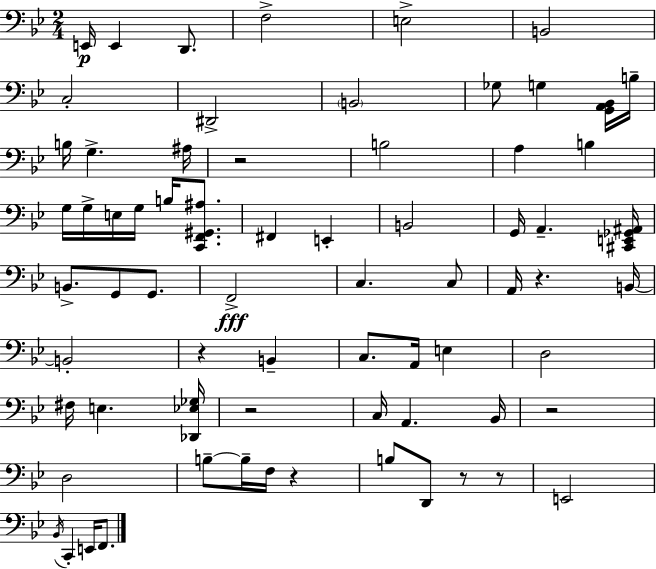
{
  \clef bass
  \numericTimeSignature
  \time 2/4
  \key bes \major
  e,16\p e,4 d,8. | f2-> | e2-> | b,2 | \break c2-. | dis,2-> | \parenthesize b,2 | ges8 g4 <g, a, bes,>16 b16-- | \break b16 g4.-> ais16 | r2 | b2 | a4 b4 | \break g16 g16-> e16 g16 b16 <c, f, gis, ais>8. | fis,4 e,4-. | b,2 | g,16 a,4.-- <cis, e, ges, ais,>16 | \break b,8.-> g,8 g,8. | f,2->\fff | c4. c8 | a,16 r4. b,16~ | \break b,2-. | r4 b,4-- | c8. a,16 e4 | d2 | \break fis16 e4. <des, ees ges>16 | r2 | c16 a,4. bes,16 | r2 | \break d2 | b8--~ b16-- f16 r4 | b8 d,8 r8 r8 | e,2 | \break \acciaccatura { bes,16 } c,4-. e,16 f,8. | \bar "|."
}